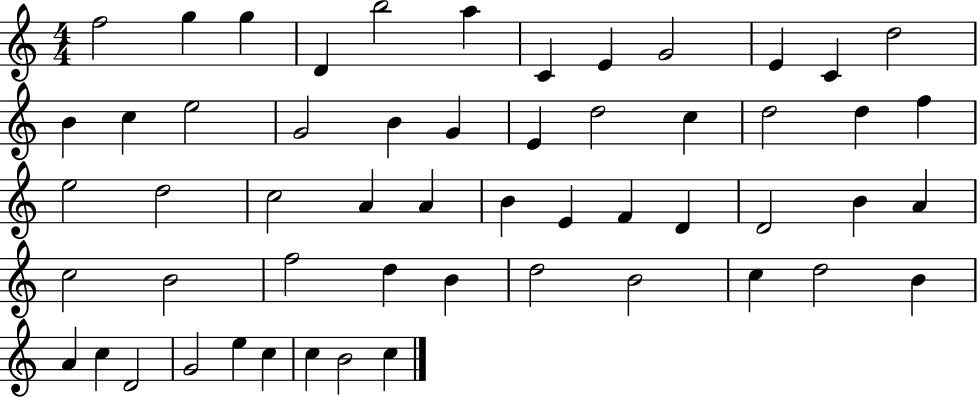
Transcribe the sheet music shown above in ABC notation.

X:1
T:
M:4/4
L:1/8
K:C
f4 g2 g2 | D2 b4 a2 | C2 E2 G4 | E2 C2 d4 |
B2 c2 e4 | G4 B2 G2 | E2 d4 c2 | d4 d2 f2 |
e4 d4 | c4 A2 A2 | B2 E2 F2 D2 | D4 B2 A2 |
c4 B4 | f4 d2 B2 | d4 B4 | c2 d4 B2 |
A2 c2 D4 | G4 e2 c2 | c2 B4 c2 |]